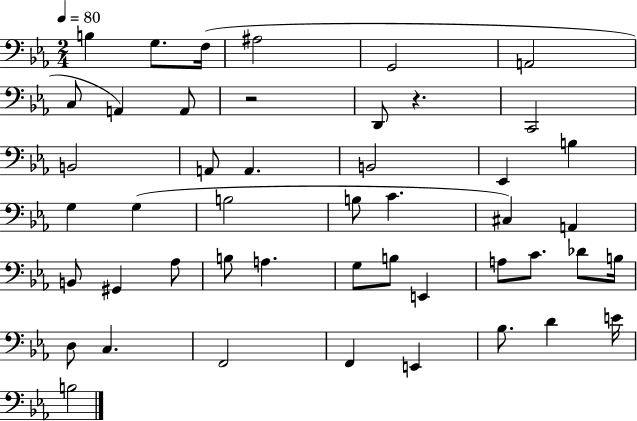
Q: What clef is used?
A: bass